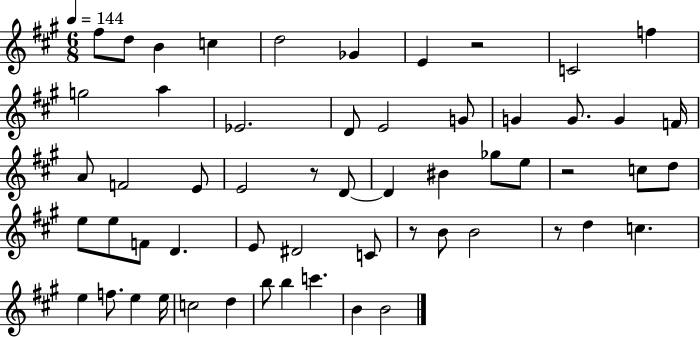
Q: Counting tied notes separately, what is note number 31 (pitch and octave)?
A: E5